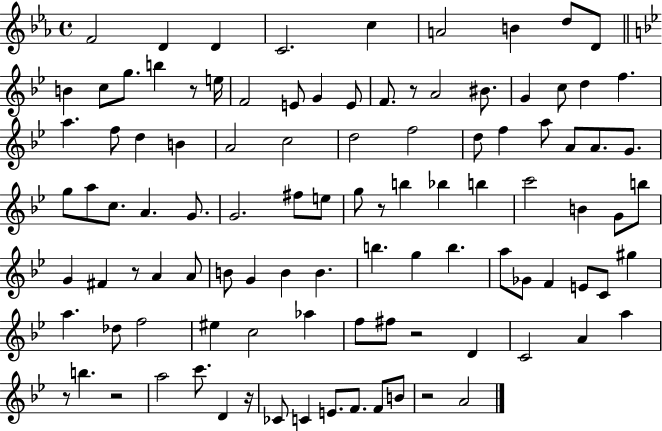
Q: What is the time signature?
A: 4/4